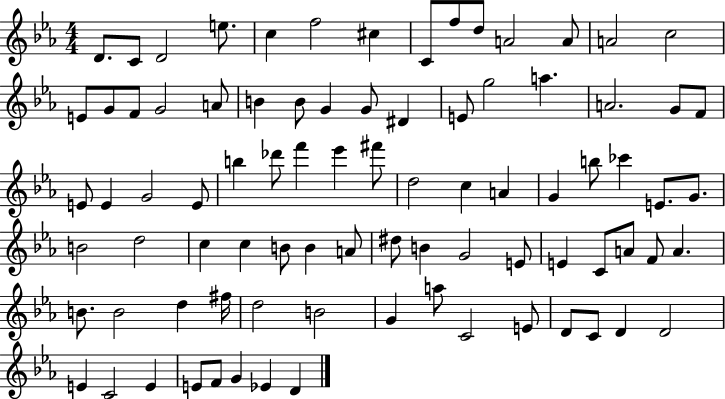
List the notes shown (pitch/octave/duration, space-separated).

D4/e. C4/e D4/h E5/e. C5/q F5/h C#5/q C4/e F5/e D5/e A4/h A4/e A4/h C5/h E4/e G4/e F4/e G4/h A4/e B4/q B4/e G4/q G4/e D#4/q E4/e G5/h A5/q. A4/h. G4/e F4/e E4/e E4/q G4/h E4/e B5/q Db6/e F6/q Eb6/q F#6/e D5/h C5/q A4/q G4/q B5/e Cb6/q E4/e. G4/e. B4/h D5/h C5/q C5/q B4/e B4/q A4/e D#5/e B4/q G4/h E4/e E4/q C4/e A4/e F4/e A4/q. B4/e. B4/h D5/q F#5/s D5/h B4/h G4/q A5/e C4/h E4/e D4/e C4/e D4/q D4/h E4/q C4/h E4/q E4/e F4/e G4/q Eb4/q D4/q